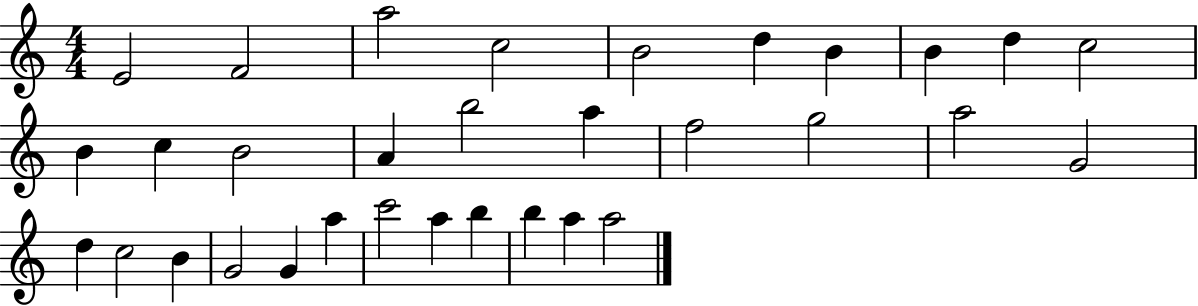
X:1
T:
M:4/4
L:1/8
K:C
E4 F4 | a4 c4 | B4 d2 B2 | B2 d2 c4 |
B2 c2 B4 | A2 b4 a2 | f4 g4 | a4 G4 |
d2 c4 B2 | G4 G2 a2 | c'4 a2 b2 | b2 a2 a4 |]